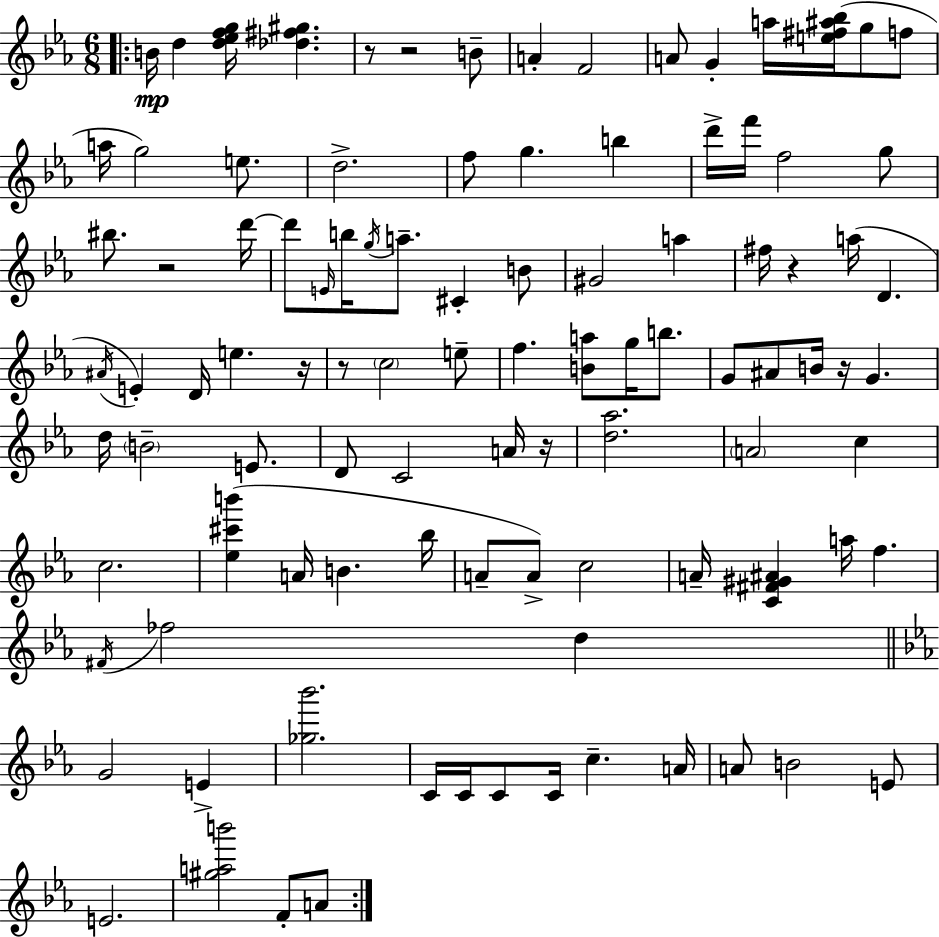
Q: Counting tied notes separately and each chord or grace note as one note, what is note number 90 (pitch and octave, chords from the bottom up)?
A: [G#5,A5,B6]